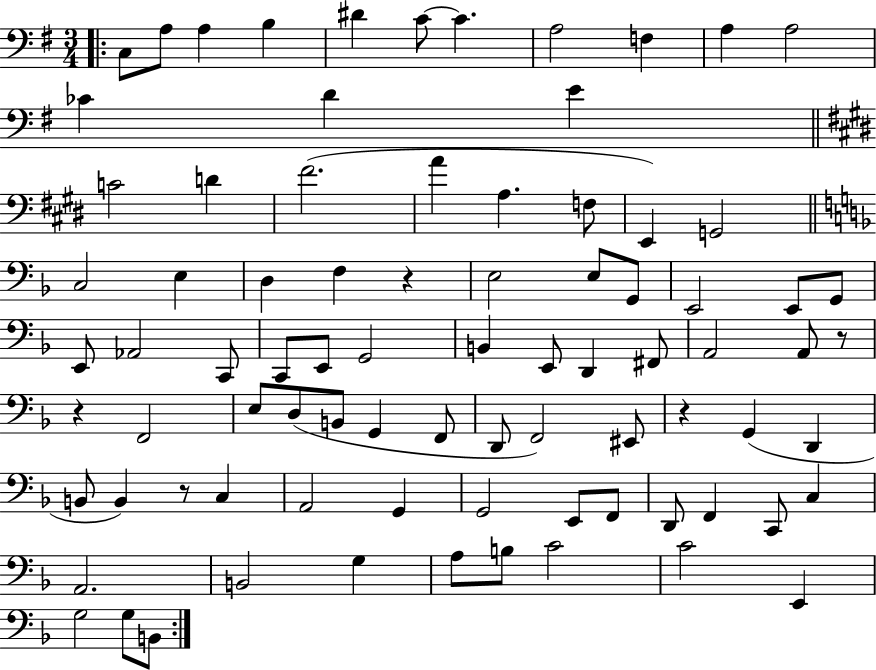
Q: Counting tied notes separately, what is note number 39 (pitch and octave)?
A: B2